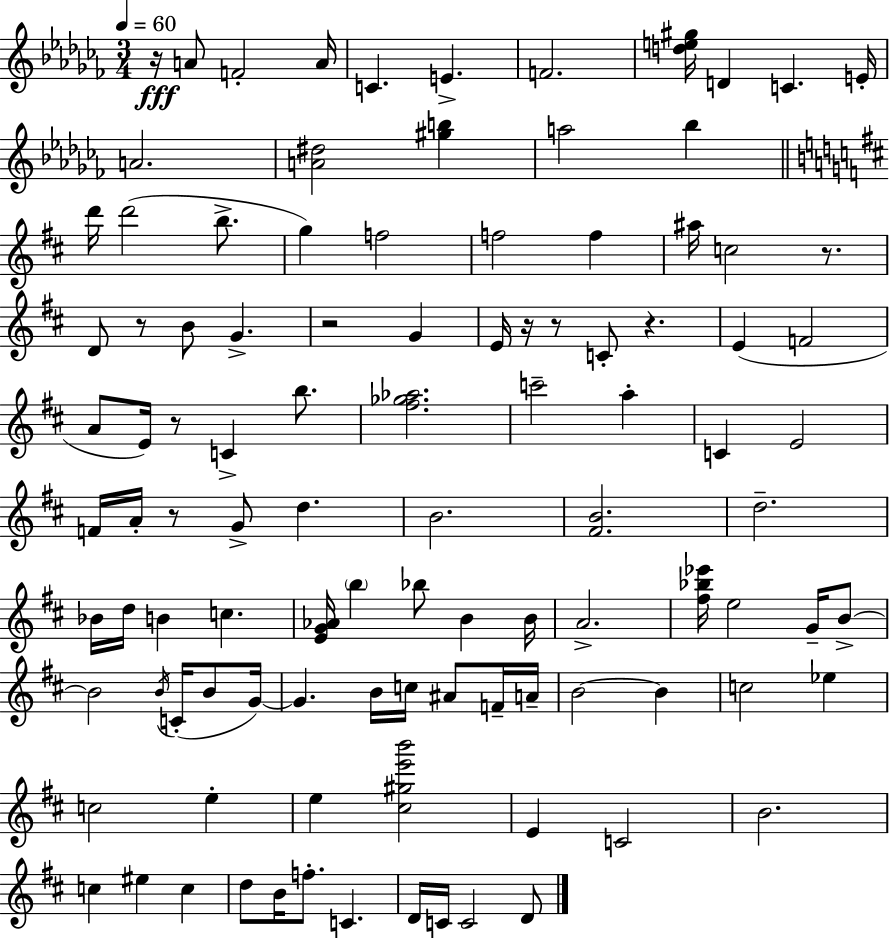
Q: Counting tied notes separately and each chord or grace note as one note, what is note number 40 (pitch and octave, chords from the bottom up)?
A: C4